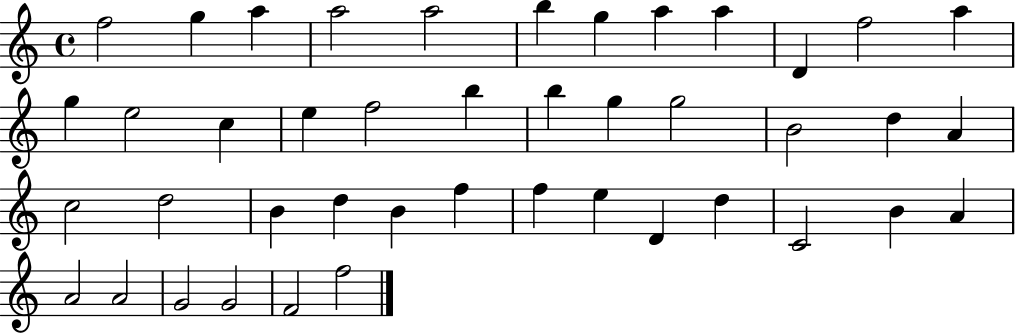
X:1
T:
M:C
L:1/8
K:C
f4 g2 a2 | a4 a4 | b2 g2 a2 a2 | D2 f4 a2 |
g2 e4 c2 | e2 f4 b2 | b2 g2 g4 | B4 d2 A2 |
c4 d4 | B2 d2 B2 f2 | f2 e2 D2 d2 | C4 B2 A2 |
A4 A4 | G4 G4 | F4 f4 |]